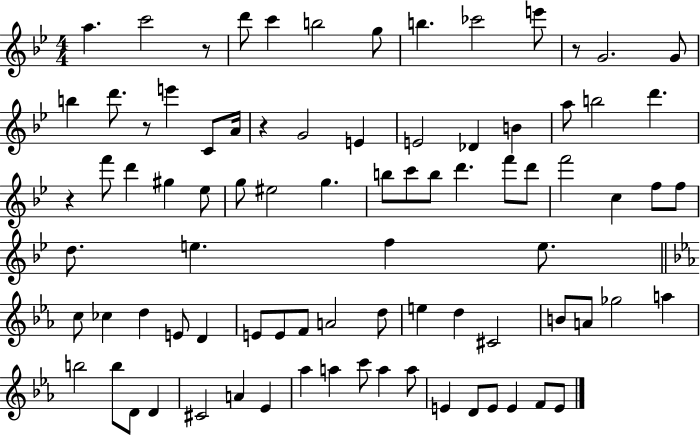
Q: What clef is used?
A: treble